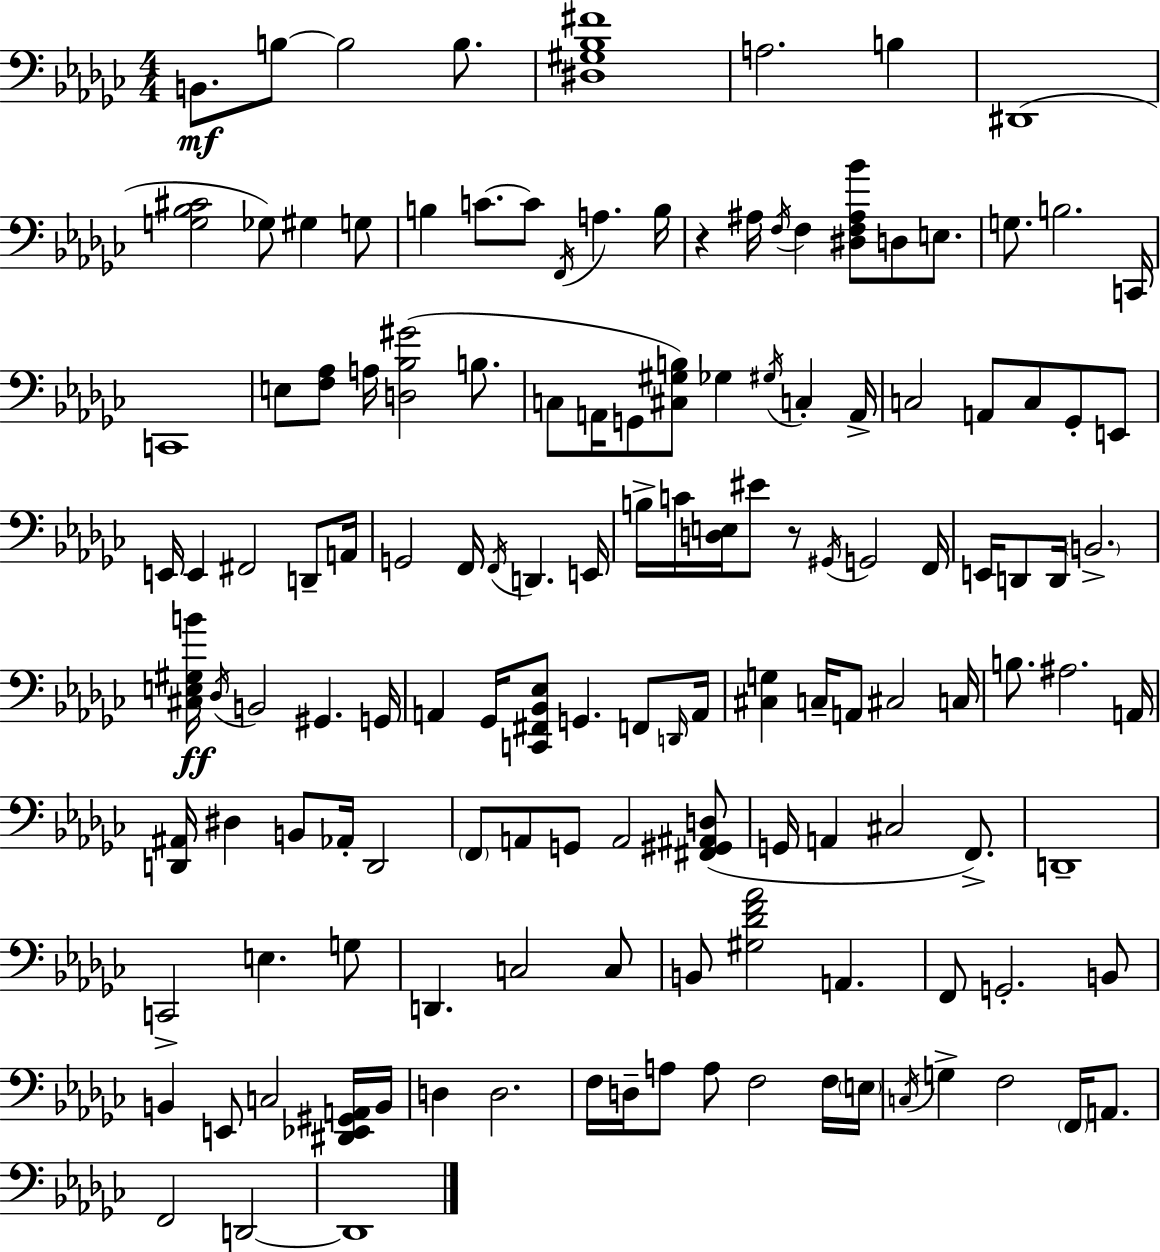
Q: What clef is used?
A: bass